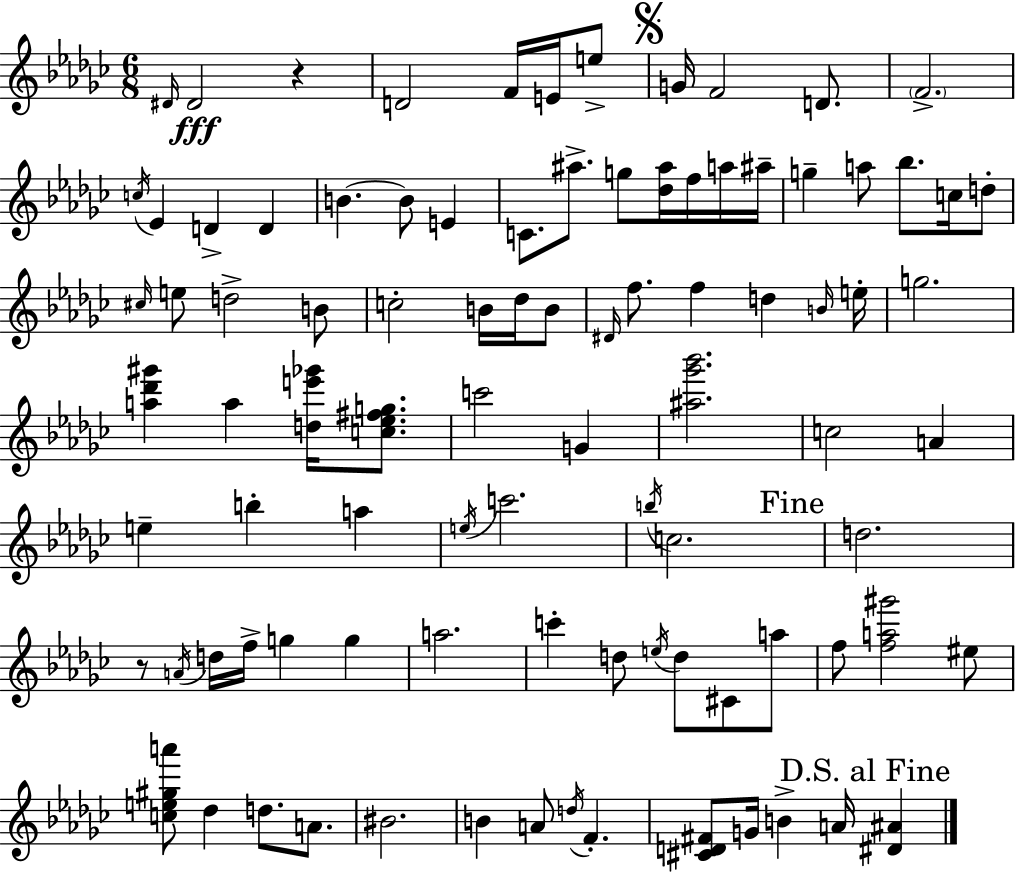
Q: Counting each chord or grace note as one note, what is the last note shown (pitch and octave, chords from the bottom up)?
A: [D#4,A#4]